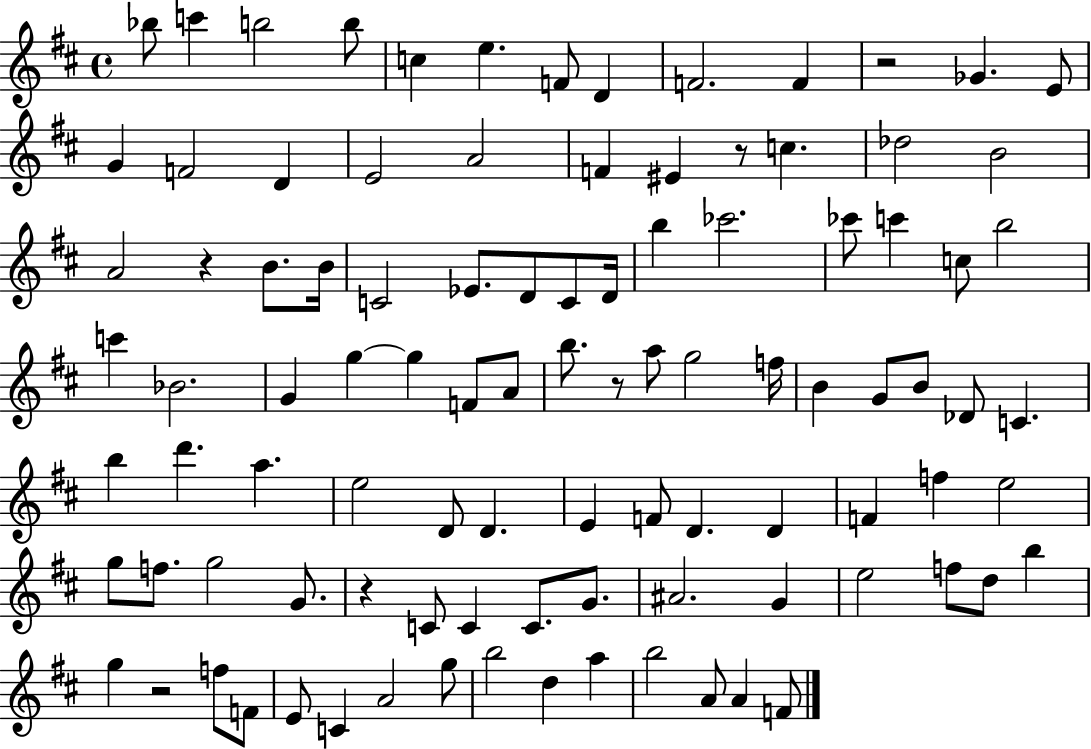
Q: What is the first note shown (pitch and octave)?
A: Bb5